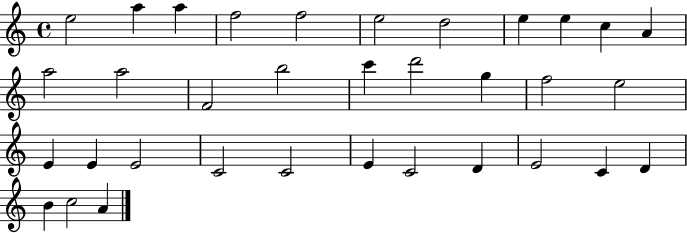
X:1
T:
M:C
L:1/8
K:C
e4 a2 a2 | f4 f4 | e4 d4 | e2 e2 c2 A2 |
a4 a4 | F4 b4 | c'2 d'4 g2 | f4 e4 |
E2 E2 E4 | C4 C4 | E2 C4 D2 | E4 C2 D2 |
B2 c4 A2 |]